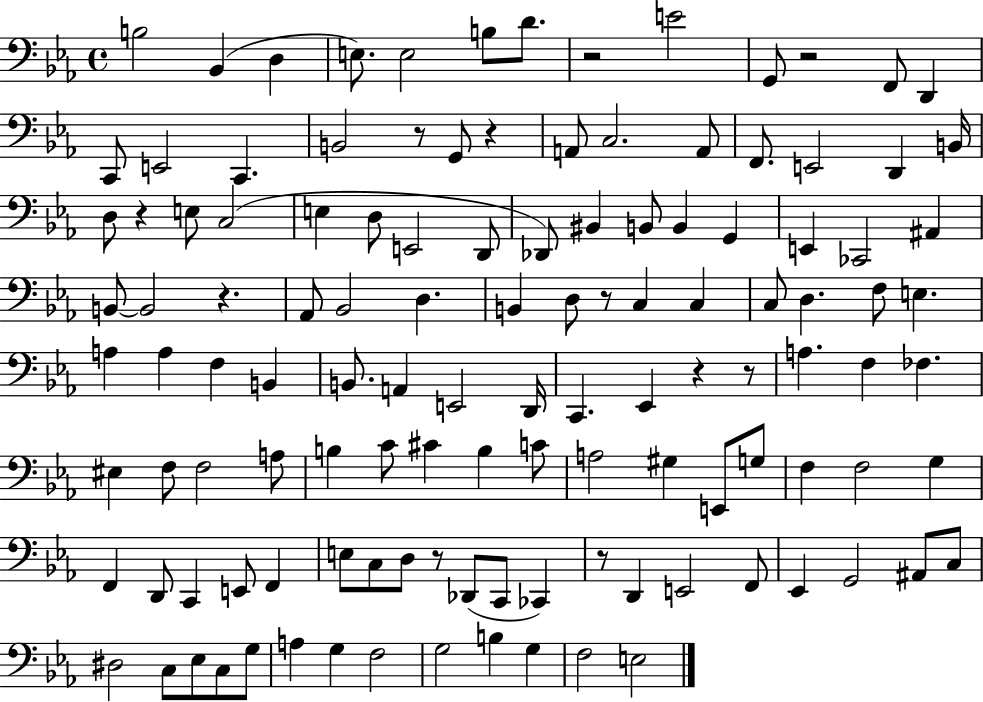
B3/h Bb2/q D3/q E3/e. E3/h B3/e D4/e. R/h E4/h G2/e R/h F2/e D2/q C2/e E2/h C2/q. B2/h R/e G2/e R/q A2/e C3/h. A2/e F2/e. E2/h D2/q B2/s D3/e R/q E3/e C3/h E3/q D3/e E2/h D2/e Db2/e B#2/q B2/e B2/q G2/q E2/q Cb2/h A#2/q B2/e B2/h R/q. Ab2/e Bb2/h D3/q. B2/q D3/e R/e C3/q C3/q C3/e D3/q. F3/e E3/q. A3/q A3/q F3/q B2/q B2/e. A2/q E2/h D2/s C2/q. Eb2/q R/q R/e A3/q. F3/q Fb3/q. E#3/q F3/e F3/h A3/e B3/q C4/e C#4/q B3/q C4/e A3/h G#3/q E2/e G3/e F3/q F3/h G3/q F2/q D2/e C2/q E2/e F2/q E3/e C3/e D3/e R/e Db2/e C2/e Cb2/q R/e D2/q E2/h F2/e Eb2/q G2/h A#2/e C3/e D#3/h C3/e Eb3/e C3/e G3/e A3/q G3/q F3/h G3/h B3/q G3/q F3/h E3/h